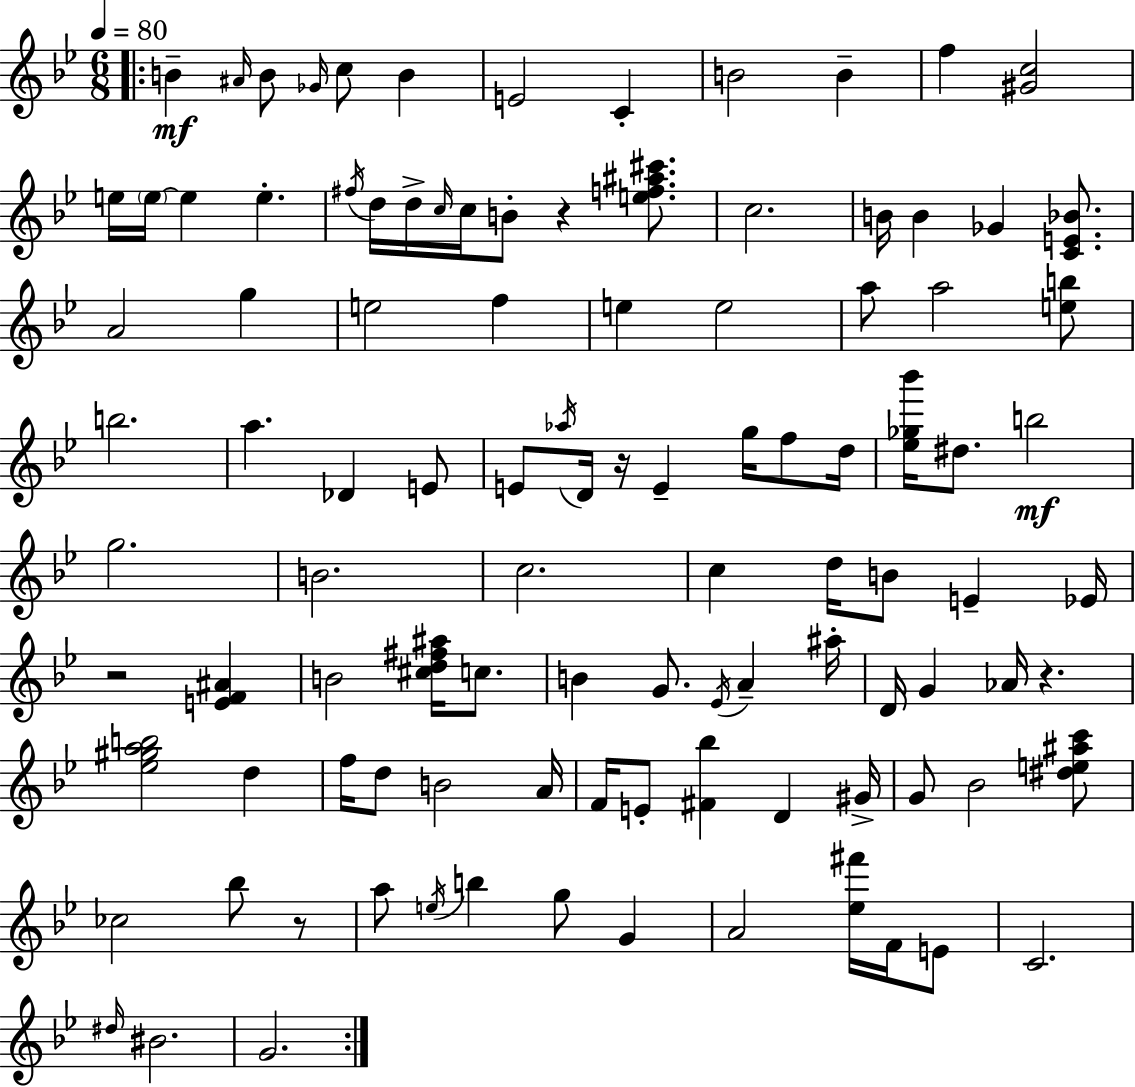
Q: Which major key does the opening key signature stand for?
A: Bb major